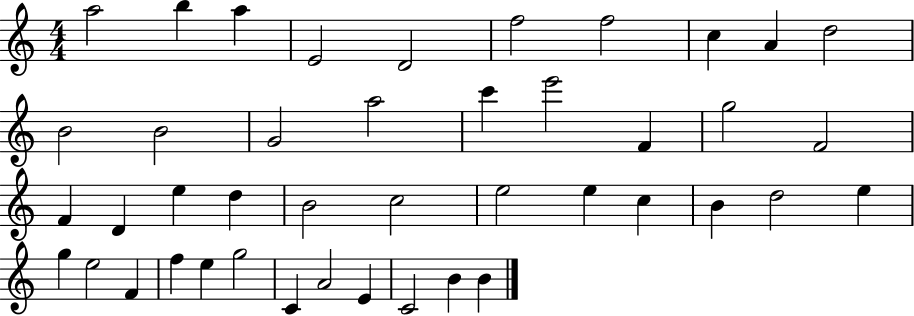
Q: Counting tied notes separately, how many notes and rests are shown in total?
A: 43